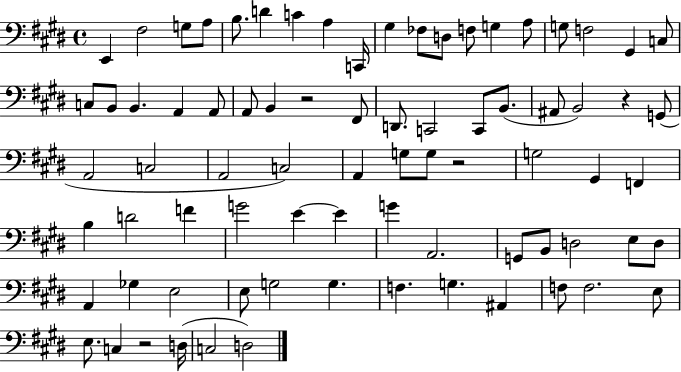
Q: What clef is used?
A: bass